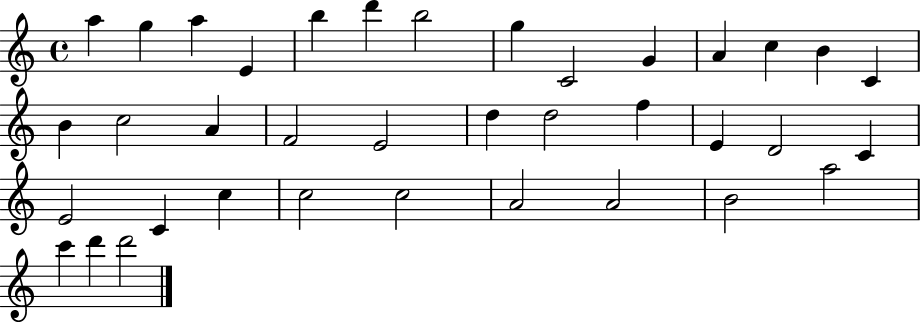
X:1
T:
M:C
L:1/8
K:C
a2 g2 a2 E2 | b2 d'2 b4 | g2 C4 G2 | A2 c2 B2 C2 |
B2 c4 A2 | F4 E4 | d2 d4 f2 | E2 D4 C2 |
E4 C2 c2 | c4 c4 | A4 A4 | B4 a4 |
c'2 d'2 d'4 |]